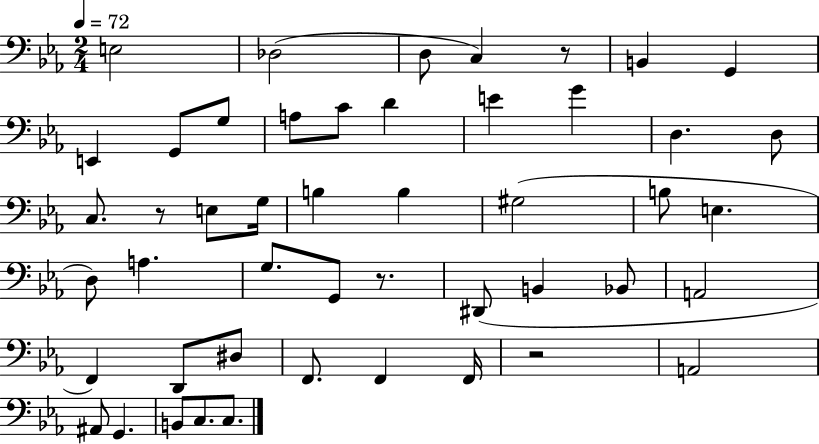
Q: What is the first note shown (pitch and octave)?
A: E3